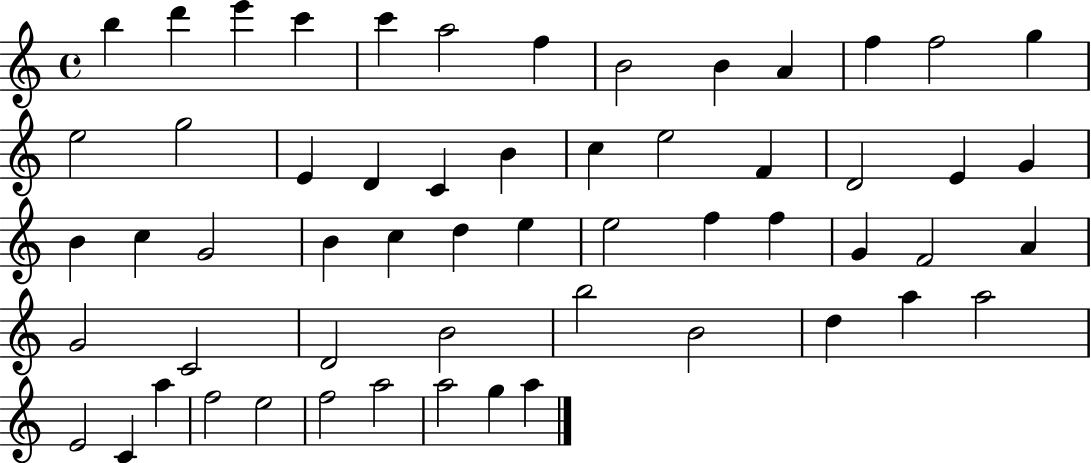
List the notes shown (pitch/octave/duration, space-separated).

B5/q D6/q E6/q C6/q C6/q A5/h F5/q B4/h B4/q A4/q F5/q F5/h G5/q E5/h G5/h E4/q D4/q C4/q B4/q C5/q E5/h F4/q D4/h E4/q G4/q B4/q C5/q G4/h B4/q C5/q D5/q E5/q E5/h F5/q F5/q G4/q F4/h A4/q G4/h C4/h D4/h B4/h B5/h B4/h D5/q A5/q A5/h E4/h C4/q A5/q F5/h E5/h F5/h A5/h A5/h G5/q A5/q